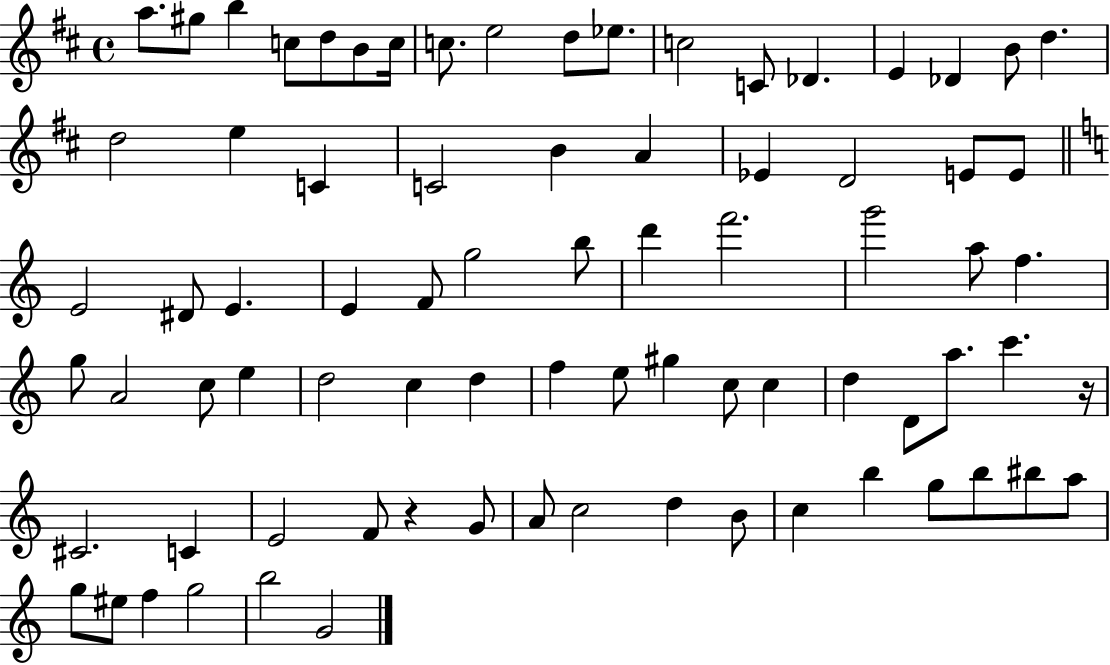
A5/e. G#5/e B5/q C5/e D5/e B4/e C5/s C5/e. E5/h D5/e Eb5/e. C5/h C4/e Db4/q. E4/q Db4/q B4/e D5/q. D5/h E5/q C4/q C4/h B4/q A4/q Eb4/q D4/h E4/e E4/e E4/h D#4/e E4/q. E4/q F4/e G5/h B5/e D6/q F6/h. G6/h A5/e F5/q. G5/e A4/h C5/e E5/q D5/h C5/q D5/q F5/q E5/e G#5/q C5/e C5/q D5/q D4/e A5/e. C6/q. R/s C#4/h. C4/q E4/h F4/e R/q G4/e A4/e C5/h D5/q B4/e C5/q B5/q G5/e B5/e B#5/e A5/e G5/e E#5/e F5/q G5/h B5/h G4/h